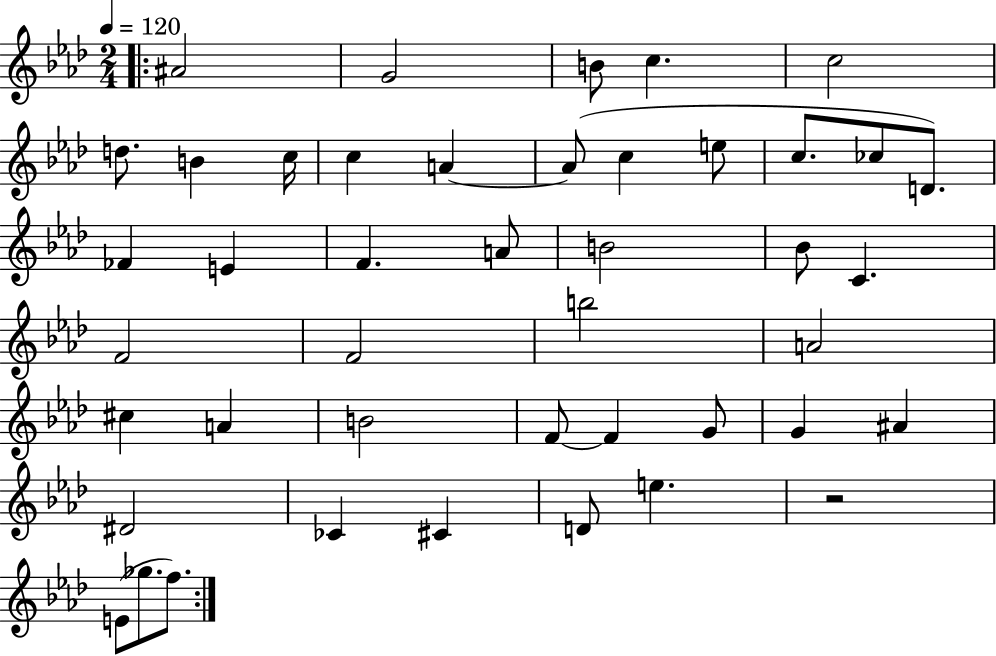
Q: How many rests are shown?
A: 1